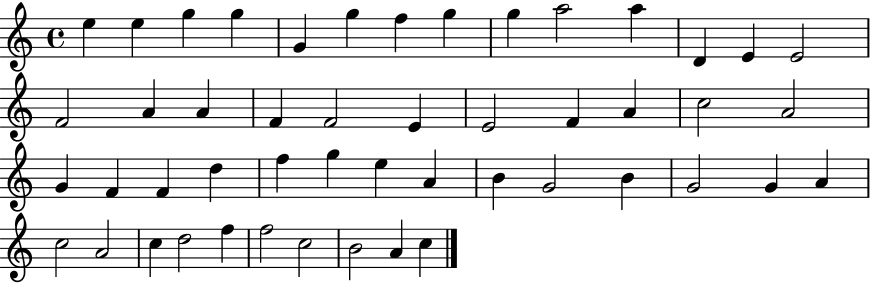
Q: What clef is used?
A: treble